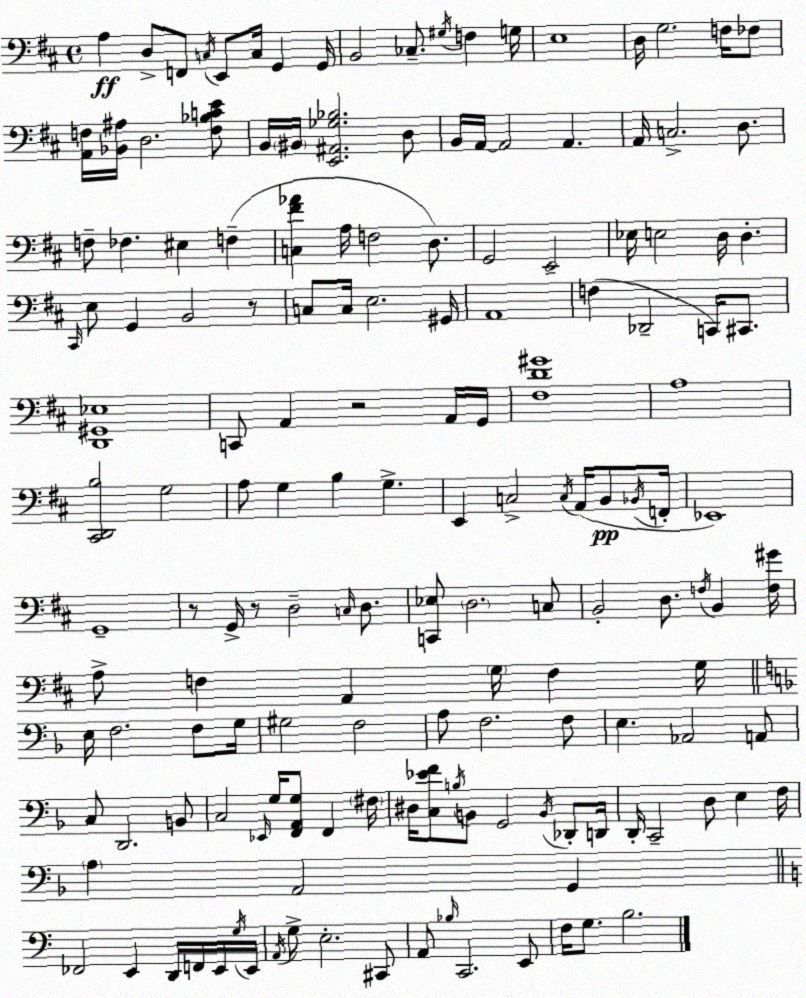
X:1
T:
M:C
L:1/8
K:D clef=bass
!ff!A,2 !accent!D, =F,, {/=C,/2} E,, =C,/2 G,,2 G,,/2 | B,,4 !tenuto!_C,3/2 {/^G,/2} =F,2 =G,/2 | E,8 | D,/2 G,6 =F,/2 _F, |
[A,,=F,]/2 [_B,,^A,]/2 D,6 [=F,_B,=CE] | B,,/2 ^B,,/2 [E,,^A,,_G,_B,]6 D, | B,,/2 A,,/2- A,,4 A,,3 | A,,/2 !accent!=C,6 D,3/2 |
!tenuto!=F, _F,3 ^E,2 (!tenuto!=F,2 | [=C,F_A]2 =A,/2 =F,4 D,3/2) | G,,4 !tenuto!E,,4 | _E,/2 =E,4 D,/2 .D,3 |
{C,,/2} E, G,,2 B,,4 z | =C, =C,/2 E,6 ^G,,/2 | A,,8 | (=F,2 !tenuto!_D,,4 =C,,/2) ^C,,3/2 |
[D,,^G,,_E,]8 | =C,, A,,2 z4 A,,/2 G,,/2 | [F,D^G]8 | A,8 |
[C,,D,,B,]4 G,4 | A, G,2 B,2 !accent!G,3 | E,,2 !accent!=C,4 {/=C,/2} (A,,/2 !pp!B,, {/_B,,/2} .=F,,/2 | _E,,8) |
!tenuto!G,,8 | z !accent!G,,/2 z !tenuto!D,4 {=C,/2} D,3/2 | [=C,,_E,] D,6 =C, | .B,,4 D,3/2 {/=F,/2} B,,2 [=F,^G]/2 |
!accent!A, =F,2 A,,2 G,/2 =F,2 G,/2 ||
K:Dm clef=bass
E,/2 F,6 F, G,/2 | ^G,4 F,4 | A, F,6 F, | E,3 _A,,4 =A,, |
C, D,,6 =B,, | C,4 {_E,,/2} G,/2 [F,,A,,G,] F,,2 ^F,/2 | ^D,/2 [C,_EF] {/=B,/2} =B,, G,,4 {/=B,,/2} ._D,, =D,,/2 | .D,,/2 !tenuto!C,,4 D, E,2 F,/2 |
A,2 A,,4 G,,2 ||
K:C clef=bass
_F,,4 E,,2 D,,/2 =F,,/2 E,,/2 {/G,/2} E,,/2 | {/A,,/2} !accent!G, .E,6 ^C,, | A,, {_B,/2} C,,6 E,, | F,/2 G,3/2 B,6 |]